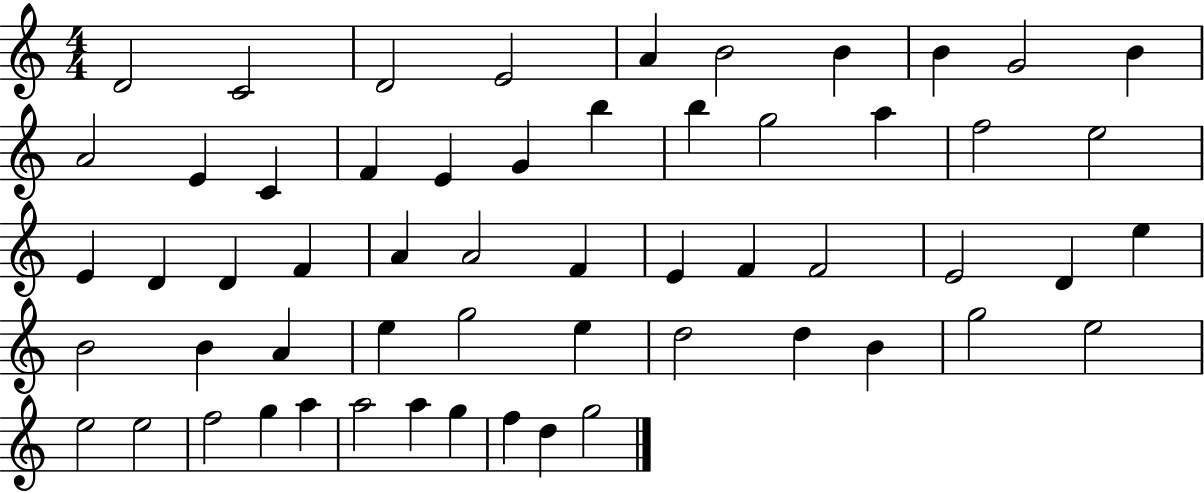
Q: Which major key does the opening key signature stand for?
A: C major